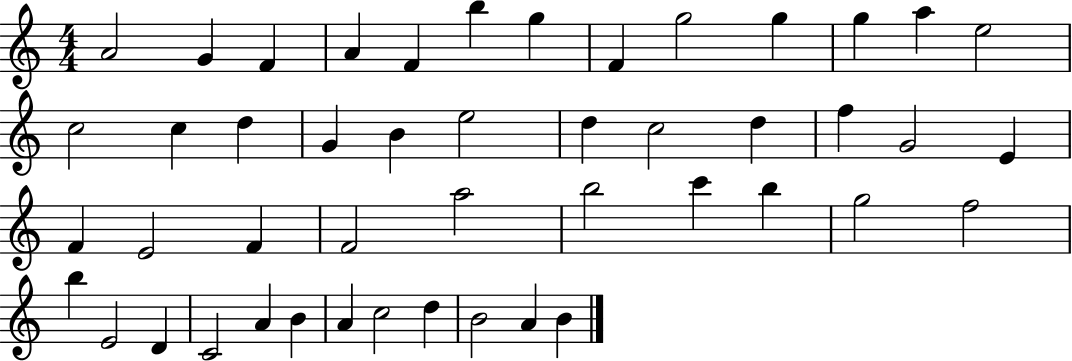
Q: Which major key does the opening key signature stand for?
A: C major